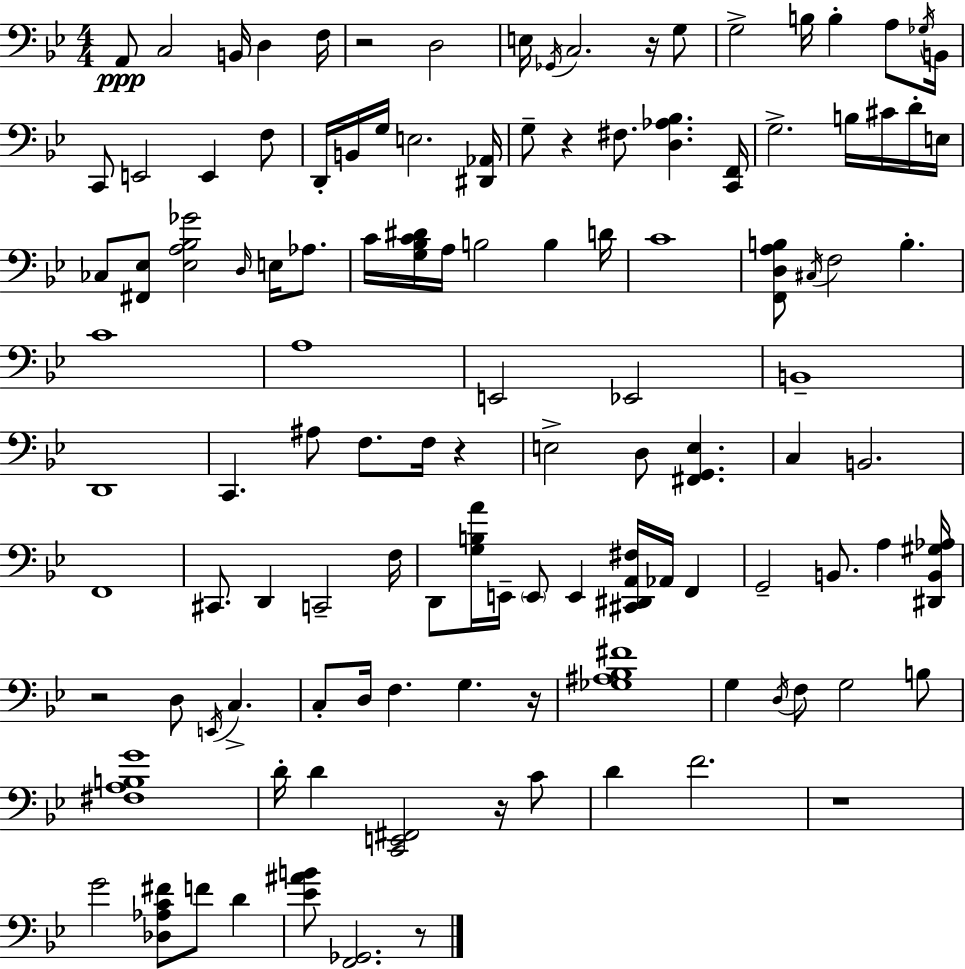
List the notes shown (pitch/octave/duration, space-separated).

A2/e C3/h B2/s D3/q F3/s R/h D3/h E3/s {Gb2/s} C3/h. R/s G3/e G3/h B3/s B3/q A3/e {Gb3/s} B2/s C2/e E2/h E2/q F3/e D2/s B2/s G3/s E3/h. [D#2,Ab2]/s G3/e R/q F#3/e. [D3,Ab3,Bb3]/q. [C2,F2]/s G3/h. B3/s C#4/s D4/s E3/s Cb3/e [F#2,Eb3]/e [Eb3,A3,Bb3,Gb4]/h {D3/s} E3/s Ab3/e. C4/s [G3,Bb3,C4,D#4]/s A3/s B3/h B3/q D4/s C4/w [F2,D3,A3,B3]/e {C#3/s} F3/h B3/q. C4/w A3/w E2/h Eb2/h B2/w D2/w C2/q. A#3/e F3/e. F3/s R/q E3/h D3/e [F#2,G2,E3]/q. C3/q B2/h. F2/w C#2/e. D2/q C2/h F3/s D2/e [G3,B3,A4]/s E2/s E2/e E2/q [C#2,D#2,A2,F#3]/s Ab2/s F2/q G2/h B2/e. A3/q [D#2,B2,G#3,Ab3]/s R/h D3/e {E2/s} C3/q. C3/e D3/s F3/q. G3/q. R/s [Gb3,A#3,Bb3,F#4]/w G3/q {D3/s} F3/e G3/h B3/e [F#3,A3,B3,G4]/w D4/s D4/q [C2,E2,F#2]/h R/s C4/e D4/q F4/h. R/w G4/h [Db3,Ab3,C4,F#4]/e F4/e D4/q [Eb4,A#4,B4]/e [F2,Gb2]/h. R/e